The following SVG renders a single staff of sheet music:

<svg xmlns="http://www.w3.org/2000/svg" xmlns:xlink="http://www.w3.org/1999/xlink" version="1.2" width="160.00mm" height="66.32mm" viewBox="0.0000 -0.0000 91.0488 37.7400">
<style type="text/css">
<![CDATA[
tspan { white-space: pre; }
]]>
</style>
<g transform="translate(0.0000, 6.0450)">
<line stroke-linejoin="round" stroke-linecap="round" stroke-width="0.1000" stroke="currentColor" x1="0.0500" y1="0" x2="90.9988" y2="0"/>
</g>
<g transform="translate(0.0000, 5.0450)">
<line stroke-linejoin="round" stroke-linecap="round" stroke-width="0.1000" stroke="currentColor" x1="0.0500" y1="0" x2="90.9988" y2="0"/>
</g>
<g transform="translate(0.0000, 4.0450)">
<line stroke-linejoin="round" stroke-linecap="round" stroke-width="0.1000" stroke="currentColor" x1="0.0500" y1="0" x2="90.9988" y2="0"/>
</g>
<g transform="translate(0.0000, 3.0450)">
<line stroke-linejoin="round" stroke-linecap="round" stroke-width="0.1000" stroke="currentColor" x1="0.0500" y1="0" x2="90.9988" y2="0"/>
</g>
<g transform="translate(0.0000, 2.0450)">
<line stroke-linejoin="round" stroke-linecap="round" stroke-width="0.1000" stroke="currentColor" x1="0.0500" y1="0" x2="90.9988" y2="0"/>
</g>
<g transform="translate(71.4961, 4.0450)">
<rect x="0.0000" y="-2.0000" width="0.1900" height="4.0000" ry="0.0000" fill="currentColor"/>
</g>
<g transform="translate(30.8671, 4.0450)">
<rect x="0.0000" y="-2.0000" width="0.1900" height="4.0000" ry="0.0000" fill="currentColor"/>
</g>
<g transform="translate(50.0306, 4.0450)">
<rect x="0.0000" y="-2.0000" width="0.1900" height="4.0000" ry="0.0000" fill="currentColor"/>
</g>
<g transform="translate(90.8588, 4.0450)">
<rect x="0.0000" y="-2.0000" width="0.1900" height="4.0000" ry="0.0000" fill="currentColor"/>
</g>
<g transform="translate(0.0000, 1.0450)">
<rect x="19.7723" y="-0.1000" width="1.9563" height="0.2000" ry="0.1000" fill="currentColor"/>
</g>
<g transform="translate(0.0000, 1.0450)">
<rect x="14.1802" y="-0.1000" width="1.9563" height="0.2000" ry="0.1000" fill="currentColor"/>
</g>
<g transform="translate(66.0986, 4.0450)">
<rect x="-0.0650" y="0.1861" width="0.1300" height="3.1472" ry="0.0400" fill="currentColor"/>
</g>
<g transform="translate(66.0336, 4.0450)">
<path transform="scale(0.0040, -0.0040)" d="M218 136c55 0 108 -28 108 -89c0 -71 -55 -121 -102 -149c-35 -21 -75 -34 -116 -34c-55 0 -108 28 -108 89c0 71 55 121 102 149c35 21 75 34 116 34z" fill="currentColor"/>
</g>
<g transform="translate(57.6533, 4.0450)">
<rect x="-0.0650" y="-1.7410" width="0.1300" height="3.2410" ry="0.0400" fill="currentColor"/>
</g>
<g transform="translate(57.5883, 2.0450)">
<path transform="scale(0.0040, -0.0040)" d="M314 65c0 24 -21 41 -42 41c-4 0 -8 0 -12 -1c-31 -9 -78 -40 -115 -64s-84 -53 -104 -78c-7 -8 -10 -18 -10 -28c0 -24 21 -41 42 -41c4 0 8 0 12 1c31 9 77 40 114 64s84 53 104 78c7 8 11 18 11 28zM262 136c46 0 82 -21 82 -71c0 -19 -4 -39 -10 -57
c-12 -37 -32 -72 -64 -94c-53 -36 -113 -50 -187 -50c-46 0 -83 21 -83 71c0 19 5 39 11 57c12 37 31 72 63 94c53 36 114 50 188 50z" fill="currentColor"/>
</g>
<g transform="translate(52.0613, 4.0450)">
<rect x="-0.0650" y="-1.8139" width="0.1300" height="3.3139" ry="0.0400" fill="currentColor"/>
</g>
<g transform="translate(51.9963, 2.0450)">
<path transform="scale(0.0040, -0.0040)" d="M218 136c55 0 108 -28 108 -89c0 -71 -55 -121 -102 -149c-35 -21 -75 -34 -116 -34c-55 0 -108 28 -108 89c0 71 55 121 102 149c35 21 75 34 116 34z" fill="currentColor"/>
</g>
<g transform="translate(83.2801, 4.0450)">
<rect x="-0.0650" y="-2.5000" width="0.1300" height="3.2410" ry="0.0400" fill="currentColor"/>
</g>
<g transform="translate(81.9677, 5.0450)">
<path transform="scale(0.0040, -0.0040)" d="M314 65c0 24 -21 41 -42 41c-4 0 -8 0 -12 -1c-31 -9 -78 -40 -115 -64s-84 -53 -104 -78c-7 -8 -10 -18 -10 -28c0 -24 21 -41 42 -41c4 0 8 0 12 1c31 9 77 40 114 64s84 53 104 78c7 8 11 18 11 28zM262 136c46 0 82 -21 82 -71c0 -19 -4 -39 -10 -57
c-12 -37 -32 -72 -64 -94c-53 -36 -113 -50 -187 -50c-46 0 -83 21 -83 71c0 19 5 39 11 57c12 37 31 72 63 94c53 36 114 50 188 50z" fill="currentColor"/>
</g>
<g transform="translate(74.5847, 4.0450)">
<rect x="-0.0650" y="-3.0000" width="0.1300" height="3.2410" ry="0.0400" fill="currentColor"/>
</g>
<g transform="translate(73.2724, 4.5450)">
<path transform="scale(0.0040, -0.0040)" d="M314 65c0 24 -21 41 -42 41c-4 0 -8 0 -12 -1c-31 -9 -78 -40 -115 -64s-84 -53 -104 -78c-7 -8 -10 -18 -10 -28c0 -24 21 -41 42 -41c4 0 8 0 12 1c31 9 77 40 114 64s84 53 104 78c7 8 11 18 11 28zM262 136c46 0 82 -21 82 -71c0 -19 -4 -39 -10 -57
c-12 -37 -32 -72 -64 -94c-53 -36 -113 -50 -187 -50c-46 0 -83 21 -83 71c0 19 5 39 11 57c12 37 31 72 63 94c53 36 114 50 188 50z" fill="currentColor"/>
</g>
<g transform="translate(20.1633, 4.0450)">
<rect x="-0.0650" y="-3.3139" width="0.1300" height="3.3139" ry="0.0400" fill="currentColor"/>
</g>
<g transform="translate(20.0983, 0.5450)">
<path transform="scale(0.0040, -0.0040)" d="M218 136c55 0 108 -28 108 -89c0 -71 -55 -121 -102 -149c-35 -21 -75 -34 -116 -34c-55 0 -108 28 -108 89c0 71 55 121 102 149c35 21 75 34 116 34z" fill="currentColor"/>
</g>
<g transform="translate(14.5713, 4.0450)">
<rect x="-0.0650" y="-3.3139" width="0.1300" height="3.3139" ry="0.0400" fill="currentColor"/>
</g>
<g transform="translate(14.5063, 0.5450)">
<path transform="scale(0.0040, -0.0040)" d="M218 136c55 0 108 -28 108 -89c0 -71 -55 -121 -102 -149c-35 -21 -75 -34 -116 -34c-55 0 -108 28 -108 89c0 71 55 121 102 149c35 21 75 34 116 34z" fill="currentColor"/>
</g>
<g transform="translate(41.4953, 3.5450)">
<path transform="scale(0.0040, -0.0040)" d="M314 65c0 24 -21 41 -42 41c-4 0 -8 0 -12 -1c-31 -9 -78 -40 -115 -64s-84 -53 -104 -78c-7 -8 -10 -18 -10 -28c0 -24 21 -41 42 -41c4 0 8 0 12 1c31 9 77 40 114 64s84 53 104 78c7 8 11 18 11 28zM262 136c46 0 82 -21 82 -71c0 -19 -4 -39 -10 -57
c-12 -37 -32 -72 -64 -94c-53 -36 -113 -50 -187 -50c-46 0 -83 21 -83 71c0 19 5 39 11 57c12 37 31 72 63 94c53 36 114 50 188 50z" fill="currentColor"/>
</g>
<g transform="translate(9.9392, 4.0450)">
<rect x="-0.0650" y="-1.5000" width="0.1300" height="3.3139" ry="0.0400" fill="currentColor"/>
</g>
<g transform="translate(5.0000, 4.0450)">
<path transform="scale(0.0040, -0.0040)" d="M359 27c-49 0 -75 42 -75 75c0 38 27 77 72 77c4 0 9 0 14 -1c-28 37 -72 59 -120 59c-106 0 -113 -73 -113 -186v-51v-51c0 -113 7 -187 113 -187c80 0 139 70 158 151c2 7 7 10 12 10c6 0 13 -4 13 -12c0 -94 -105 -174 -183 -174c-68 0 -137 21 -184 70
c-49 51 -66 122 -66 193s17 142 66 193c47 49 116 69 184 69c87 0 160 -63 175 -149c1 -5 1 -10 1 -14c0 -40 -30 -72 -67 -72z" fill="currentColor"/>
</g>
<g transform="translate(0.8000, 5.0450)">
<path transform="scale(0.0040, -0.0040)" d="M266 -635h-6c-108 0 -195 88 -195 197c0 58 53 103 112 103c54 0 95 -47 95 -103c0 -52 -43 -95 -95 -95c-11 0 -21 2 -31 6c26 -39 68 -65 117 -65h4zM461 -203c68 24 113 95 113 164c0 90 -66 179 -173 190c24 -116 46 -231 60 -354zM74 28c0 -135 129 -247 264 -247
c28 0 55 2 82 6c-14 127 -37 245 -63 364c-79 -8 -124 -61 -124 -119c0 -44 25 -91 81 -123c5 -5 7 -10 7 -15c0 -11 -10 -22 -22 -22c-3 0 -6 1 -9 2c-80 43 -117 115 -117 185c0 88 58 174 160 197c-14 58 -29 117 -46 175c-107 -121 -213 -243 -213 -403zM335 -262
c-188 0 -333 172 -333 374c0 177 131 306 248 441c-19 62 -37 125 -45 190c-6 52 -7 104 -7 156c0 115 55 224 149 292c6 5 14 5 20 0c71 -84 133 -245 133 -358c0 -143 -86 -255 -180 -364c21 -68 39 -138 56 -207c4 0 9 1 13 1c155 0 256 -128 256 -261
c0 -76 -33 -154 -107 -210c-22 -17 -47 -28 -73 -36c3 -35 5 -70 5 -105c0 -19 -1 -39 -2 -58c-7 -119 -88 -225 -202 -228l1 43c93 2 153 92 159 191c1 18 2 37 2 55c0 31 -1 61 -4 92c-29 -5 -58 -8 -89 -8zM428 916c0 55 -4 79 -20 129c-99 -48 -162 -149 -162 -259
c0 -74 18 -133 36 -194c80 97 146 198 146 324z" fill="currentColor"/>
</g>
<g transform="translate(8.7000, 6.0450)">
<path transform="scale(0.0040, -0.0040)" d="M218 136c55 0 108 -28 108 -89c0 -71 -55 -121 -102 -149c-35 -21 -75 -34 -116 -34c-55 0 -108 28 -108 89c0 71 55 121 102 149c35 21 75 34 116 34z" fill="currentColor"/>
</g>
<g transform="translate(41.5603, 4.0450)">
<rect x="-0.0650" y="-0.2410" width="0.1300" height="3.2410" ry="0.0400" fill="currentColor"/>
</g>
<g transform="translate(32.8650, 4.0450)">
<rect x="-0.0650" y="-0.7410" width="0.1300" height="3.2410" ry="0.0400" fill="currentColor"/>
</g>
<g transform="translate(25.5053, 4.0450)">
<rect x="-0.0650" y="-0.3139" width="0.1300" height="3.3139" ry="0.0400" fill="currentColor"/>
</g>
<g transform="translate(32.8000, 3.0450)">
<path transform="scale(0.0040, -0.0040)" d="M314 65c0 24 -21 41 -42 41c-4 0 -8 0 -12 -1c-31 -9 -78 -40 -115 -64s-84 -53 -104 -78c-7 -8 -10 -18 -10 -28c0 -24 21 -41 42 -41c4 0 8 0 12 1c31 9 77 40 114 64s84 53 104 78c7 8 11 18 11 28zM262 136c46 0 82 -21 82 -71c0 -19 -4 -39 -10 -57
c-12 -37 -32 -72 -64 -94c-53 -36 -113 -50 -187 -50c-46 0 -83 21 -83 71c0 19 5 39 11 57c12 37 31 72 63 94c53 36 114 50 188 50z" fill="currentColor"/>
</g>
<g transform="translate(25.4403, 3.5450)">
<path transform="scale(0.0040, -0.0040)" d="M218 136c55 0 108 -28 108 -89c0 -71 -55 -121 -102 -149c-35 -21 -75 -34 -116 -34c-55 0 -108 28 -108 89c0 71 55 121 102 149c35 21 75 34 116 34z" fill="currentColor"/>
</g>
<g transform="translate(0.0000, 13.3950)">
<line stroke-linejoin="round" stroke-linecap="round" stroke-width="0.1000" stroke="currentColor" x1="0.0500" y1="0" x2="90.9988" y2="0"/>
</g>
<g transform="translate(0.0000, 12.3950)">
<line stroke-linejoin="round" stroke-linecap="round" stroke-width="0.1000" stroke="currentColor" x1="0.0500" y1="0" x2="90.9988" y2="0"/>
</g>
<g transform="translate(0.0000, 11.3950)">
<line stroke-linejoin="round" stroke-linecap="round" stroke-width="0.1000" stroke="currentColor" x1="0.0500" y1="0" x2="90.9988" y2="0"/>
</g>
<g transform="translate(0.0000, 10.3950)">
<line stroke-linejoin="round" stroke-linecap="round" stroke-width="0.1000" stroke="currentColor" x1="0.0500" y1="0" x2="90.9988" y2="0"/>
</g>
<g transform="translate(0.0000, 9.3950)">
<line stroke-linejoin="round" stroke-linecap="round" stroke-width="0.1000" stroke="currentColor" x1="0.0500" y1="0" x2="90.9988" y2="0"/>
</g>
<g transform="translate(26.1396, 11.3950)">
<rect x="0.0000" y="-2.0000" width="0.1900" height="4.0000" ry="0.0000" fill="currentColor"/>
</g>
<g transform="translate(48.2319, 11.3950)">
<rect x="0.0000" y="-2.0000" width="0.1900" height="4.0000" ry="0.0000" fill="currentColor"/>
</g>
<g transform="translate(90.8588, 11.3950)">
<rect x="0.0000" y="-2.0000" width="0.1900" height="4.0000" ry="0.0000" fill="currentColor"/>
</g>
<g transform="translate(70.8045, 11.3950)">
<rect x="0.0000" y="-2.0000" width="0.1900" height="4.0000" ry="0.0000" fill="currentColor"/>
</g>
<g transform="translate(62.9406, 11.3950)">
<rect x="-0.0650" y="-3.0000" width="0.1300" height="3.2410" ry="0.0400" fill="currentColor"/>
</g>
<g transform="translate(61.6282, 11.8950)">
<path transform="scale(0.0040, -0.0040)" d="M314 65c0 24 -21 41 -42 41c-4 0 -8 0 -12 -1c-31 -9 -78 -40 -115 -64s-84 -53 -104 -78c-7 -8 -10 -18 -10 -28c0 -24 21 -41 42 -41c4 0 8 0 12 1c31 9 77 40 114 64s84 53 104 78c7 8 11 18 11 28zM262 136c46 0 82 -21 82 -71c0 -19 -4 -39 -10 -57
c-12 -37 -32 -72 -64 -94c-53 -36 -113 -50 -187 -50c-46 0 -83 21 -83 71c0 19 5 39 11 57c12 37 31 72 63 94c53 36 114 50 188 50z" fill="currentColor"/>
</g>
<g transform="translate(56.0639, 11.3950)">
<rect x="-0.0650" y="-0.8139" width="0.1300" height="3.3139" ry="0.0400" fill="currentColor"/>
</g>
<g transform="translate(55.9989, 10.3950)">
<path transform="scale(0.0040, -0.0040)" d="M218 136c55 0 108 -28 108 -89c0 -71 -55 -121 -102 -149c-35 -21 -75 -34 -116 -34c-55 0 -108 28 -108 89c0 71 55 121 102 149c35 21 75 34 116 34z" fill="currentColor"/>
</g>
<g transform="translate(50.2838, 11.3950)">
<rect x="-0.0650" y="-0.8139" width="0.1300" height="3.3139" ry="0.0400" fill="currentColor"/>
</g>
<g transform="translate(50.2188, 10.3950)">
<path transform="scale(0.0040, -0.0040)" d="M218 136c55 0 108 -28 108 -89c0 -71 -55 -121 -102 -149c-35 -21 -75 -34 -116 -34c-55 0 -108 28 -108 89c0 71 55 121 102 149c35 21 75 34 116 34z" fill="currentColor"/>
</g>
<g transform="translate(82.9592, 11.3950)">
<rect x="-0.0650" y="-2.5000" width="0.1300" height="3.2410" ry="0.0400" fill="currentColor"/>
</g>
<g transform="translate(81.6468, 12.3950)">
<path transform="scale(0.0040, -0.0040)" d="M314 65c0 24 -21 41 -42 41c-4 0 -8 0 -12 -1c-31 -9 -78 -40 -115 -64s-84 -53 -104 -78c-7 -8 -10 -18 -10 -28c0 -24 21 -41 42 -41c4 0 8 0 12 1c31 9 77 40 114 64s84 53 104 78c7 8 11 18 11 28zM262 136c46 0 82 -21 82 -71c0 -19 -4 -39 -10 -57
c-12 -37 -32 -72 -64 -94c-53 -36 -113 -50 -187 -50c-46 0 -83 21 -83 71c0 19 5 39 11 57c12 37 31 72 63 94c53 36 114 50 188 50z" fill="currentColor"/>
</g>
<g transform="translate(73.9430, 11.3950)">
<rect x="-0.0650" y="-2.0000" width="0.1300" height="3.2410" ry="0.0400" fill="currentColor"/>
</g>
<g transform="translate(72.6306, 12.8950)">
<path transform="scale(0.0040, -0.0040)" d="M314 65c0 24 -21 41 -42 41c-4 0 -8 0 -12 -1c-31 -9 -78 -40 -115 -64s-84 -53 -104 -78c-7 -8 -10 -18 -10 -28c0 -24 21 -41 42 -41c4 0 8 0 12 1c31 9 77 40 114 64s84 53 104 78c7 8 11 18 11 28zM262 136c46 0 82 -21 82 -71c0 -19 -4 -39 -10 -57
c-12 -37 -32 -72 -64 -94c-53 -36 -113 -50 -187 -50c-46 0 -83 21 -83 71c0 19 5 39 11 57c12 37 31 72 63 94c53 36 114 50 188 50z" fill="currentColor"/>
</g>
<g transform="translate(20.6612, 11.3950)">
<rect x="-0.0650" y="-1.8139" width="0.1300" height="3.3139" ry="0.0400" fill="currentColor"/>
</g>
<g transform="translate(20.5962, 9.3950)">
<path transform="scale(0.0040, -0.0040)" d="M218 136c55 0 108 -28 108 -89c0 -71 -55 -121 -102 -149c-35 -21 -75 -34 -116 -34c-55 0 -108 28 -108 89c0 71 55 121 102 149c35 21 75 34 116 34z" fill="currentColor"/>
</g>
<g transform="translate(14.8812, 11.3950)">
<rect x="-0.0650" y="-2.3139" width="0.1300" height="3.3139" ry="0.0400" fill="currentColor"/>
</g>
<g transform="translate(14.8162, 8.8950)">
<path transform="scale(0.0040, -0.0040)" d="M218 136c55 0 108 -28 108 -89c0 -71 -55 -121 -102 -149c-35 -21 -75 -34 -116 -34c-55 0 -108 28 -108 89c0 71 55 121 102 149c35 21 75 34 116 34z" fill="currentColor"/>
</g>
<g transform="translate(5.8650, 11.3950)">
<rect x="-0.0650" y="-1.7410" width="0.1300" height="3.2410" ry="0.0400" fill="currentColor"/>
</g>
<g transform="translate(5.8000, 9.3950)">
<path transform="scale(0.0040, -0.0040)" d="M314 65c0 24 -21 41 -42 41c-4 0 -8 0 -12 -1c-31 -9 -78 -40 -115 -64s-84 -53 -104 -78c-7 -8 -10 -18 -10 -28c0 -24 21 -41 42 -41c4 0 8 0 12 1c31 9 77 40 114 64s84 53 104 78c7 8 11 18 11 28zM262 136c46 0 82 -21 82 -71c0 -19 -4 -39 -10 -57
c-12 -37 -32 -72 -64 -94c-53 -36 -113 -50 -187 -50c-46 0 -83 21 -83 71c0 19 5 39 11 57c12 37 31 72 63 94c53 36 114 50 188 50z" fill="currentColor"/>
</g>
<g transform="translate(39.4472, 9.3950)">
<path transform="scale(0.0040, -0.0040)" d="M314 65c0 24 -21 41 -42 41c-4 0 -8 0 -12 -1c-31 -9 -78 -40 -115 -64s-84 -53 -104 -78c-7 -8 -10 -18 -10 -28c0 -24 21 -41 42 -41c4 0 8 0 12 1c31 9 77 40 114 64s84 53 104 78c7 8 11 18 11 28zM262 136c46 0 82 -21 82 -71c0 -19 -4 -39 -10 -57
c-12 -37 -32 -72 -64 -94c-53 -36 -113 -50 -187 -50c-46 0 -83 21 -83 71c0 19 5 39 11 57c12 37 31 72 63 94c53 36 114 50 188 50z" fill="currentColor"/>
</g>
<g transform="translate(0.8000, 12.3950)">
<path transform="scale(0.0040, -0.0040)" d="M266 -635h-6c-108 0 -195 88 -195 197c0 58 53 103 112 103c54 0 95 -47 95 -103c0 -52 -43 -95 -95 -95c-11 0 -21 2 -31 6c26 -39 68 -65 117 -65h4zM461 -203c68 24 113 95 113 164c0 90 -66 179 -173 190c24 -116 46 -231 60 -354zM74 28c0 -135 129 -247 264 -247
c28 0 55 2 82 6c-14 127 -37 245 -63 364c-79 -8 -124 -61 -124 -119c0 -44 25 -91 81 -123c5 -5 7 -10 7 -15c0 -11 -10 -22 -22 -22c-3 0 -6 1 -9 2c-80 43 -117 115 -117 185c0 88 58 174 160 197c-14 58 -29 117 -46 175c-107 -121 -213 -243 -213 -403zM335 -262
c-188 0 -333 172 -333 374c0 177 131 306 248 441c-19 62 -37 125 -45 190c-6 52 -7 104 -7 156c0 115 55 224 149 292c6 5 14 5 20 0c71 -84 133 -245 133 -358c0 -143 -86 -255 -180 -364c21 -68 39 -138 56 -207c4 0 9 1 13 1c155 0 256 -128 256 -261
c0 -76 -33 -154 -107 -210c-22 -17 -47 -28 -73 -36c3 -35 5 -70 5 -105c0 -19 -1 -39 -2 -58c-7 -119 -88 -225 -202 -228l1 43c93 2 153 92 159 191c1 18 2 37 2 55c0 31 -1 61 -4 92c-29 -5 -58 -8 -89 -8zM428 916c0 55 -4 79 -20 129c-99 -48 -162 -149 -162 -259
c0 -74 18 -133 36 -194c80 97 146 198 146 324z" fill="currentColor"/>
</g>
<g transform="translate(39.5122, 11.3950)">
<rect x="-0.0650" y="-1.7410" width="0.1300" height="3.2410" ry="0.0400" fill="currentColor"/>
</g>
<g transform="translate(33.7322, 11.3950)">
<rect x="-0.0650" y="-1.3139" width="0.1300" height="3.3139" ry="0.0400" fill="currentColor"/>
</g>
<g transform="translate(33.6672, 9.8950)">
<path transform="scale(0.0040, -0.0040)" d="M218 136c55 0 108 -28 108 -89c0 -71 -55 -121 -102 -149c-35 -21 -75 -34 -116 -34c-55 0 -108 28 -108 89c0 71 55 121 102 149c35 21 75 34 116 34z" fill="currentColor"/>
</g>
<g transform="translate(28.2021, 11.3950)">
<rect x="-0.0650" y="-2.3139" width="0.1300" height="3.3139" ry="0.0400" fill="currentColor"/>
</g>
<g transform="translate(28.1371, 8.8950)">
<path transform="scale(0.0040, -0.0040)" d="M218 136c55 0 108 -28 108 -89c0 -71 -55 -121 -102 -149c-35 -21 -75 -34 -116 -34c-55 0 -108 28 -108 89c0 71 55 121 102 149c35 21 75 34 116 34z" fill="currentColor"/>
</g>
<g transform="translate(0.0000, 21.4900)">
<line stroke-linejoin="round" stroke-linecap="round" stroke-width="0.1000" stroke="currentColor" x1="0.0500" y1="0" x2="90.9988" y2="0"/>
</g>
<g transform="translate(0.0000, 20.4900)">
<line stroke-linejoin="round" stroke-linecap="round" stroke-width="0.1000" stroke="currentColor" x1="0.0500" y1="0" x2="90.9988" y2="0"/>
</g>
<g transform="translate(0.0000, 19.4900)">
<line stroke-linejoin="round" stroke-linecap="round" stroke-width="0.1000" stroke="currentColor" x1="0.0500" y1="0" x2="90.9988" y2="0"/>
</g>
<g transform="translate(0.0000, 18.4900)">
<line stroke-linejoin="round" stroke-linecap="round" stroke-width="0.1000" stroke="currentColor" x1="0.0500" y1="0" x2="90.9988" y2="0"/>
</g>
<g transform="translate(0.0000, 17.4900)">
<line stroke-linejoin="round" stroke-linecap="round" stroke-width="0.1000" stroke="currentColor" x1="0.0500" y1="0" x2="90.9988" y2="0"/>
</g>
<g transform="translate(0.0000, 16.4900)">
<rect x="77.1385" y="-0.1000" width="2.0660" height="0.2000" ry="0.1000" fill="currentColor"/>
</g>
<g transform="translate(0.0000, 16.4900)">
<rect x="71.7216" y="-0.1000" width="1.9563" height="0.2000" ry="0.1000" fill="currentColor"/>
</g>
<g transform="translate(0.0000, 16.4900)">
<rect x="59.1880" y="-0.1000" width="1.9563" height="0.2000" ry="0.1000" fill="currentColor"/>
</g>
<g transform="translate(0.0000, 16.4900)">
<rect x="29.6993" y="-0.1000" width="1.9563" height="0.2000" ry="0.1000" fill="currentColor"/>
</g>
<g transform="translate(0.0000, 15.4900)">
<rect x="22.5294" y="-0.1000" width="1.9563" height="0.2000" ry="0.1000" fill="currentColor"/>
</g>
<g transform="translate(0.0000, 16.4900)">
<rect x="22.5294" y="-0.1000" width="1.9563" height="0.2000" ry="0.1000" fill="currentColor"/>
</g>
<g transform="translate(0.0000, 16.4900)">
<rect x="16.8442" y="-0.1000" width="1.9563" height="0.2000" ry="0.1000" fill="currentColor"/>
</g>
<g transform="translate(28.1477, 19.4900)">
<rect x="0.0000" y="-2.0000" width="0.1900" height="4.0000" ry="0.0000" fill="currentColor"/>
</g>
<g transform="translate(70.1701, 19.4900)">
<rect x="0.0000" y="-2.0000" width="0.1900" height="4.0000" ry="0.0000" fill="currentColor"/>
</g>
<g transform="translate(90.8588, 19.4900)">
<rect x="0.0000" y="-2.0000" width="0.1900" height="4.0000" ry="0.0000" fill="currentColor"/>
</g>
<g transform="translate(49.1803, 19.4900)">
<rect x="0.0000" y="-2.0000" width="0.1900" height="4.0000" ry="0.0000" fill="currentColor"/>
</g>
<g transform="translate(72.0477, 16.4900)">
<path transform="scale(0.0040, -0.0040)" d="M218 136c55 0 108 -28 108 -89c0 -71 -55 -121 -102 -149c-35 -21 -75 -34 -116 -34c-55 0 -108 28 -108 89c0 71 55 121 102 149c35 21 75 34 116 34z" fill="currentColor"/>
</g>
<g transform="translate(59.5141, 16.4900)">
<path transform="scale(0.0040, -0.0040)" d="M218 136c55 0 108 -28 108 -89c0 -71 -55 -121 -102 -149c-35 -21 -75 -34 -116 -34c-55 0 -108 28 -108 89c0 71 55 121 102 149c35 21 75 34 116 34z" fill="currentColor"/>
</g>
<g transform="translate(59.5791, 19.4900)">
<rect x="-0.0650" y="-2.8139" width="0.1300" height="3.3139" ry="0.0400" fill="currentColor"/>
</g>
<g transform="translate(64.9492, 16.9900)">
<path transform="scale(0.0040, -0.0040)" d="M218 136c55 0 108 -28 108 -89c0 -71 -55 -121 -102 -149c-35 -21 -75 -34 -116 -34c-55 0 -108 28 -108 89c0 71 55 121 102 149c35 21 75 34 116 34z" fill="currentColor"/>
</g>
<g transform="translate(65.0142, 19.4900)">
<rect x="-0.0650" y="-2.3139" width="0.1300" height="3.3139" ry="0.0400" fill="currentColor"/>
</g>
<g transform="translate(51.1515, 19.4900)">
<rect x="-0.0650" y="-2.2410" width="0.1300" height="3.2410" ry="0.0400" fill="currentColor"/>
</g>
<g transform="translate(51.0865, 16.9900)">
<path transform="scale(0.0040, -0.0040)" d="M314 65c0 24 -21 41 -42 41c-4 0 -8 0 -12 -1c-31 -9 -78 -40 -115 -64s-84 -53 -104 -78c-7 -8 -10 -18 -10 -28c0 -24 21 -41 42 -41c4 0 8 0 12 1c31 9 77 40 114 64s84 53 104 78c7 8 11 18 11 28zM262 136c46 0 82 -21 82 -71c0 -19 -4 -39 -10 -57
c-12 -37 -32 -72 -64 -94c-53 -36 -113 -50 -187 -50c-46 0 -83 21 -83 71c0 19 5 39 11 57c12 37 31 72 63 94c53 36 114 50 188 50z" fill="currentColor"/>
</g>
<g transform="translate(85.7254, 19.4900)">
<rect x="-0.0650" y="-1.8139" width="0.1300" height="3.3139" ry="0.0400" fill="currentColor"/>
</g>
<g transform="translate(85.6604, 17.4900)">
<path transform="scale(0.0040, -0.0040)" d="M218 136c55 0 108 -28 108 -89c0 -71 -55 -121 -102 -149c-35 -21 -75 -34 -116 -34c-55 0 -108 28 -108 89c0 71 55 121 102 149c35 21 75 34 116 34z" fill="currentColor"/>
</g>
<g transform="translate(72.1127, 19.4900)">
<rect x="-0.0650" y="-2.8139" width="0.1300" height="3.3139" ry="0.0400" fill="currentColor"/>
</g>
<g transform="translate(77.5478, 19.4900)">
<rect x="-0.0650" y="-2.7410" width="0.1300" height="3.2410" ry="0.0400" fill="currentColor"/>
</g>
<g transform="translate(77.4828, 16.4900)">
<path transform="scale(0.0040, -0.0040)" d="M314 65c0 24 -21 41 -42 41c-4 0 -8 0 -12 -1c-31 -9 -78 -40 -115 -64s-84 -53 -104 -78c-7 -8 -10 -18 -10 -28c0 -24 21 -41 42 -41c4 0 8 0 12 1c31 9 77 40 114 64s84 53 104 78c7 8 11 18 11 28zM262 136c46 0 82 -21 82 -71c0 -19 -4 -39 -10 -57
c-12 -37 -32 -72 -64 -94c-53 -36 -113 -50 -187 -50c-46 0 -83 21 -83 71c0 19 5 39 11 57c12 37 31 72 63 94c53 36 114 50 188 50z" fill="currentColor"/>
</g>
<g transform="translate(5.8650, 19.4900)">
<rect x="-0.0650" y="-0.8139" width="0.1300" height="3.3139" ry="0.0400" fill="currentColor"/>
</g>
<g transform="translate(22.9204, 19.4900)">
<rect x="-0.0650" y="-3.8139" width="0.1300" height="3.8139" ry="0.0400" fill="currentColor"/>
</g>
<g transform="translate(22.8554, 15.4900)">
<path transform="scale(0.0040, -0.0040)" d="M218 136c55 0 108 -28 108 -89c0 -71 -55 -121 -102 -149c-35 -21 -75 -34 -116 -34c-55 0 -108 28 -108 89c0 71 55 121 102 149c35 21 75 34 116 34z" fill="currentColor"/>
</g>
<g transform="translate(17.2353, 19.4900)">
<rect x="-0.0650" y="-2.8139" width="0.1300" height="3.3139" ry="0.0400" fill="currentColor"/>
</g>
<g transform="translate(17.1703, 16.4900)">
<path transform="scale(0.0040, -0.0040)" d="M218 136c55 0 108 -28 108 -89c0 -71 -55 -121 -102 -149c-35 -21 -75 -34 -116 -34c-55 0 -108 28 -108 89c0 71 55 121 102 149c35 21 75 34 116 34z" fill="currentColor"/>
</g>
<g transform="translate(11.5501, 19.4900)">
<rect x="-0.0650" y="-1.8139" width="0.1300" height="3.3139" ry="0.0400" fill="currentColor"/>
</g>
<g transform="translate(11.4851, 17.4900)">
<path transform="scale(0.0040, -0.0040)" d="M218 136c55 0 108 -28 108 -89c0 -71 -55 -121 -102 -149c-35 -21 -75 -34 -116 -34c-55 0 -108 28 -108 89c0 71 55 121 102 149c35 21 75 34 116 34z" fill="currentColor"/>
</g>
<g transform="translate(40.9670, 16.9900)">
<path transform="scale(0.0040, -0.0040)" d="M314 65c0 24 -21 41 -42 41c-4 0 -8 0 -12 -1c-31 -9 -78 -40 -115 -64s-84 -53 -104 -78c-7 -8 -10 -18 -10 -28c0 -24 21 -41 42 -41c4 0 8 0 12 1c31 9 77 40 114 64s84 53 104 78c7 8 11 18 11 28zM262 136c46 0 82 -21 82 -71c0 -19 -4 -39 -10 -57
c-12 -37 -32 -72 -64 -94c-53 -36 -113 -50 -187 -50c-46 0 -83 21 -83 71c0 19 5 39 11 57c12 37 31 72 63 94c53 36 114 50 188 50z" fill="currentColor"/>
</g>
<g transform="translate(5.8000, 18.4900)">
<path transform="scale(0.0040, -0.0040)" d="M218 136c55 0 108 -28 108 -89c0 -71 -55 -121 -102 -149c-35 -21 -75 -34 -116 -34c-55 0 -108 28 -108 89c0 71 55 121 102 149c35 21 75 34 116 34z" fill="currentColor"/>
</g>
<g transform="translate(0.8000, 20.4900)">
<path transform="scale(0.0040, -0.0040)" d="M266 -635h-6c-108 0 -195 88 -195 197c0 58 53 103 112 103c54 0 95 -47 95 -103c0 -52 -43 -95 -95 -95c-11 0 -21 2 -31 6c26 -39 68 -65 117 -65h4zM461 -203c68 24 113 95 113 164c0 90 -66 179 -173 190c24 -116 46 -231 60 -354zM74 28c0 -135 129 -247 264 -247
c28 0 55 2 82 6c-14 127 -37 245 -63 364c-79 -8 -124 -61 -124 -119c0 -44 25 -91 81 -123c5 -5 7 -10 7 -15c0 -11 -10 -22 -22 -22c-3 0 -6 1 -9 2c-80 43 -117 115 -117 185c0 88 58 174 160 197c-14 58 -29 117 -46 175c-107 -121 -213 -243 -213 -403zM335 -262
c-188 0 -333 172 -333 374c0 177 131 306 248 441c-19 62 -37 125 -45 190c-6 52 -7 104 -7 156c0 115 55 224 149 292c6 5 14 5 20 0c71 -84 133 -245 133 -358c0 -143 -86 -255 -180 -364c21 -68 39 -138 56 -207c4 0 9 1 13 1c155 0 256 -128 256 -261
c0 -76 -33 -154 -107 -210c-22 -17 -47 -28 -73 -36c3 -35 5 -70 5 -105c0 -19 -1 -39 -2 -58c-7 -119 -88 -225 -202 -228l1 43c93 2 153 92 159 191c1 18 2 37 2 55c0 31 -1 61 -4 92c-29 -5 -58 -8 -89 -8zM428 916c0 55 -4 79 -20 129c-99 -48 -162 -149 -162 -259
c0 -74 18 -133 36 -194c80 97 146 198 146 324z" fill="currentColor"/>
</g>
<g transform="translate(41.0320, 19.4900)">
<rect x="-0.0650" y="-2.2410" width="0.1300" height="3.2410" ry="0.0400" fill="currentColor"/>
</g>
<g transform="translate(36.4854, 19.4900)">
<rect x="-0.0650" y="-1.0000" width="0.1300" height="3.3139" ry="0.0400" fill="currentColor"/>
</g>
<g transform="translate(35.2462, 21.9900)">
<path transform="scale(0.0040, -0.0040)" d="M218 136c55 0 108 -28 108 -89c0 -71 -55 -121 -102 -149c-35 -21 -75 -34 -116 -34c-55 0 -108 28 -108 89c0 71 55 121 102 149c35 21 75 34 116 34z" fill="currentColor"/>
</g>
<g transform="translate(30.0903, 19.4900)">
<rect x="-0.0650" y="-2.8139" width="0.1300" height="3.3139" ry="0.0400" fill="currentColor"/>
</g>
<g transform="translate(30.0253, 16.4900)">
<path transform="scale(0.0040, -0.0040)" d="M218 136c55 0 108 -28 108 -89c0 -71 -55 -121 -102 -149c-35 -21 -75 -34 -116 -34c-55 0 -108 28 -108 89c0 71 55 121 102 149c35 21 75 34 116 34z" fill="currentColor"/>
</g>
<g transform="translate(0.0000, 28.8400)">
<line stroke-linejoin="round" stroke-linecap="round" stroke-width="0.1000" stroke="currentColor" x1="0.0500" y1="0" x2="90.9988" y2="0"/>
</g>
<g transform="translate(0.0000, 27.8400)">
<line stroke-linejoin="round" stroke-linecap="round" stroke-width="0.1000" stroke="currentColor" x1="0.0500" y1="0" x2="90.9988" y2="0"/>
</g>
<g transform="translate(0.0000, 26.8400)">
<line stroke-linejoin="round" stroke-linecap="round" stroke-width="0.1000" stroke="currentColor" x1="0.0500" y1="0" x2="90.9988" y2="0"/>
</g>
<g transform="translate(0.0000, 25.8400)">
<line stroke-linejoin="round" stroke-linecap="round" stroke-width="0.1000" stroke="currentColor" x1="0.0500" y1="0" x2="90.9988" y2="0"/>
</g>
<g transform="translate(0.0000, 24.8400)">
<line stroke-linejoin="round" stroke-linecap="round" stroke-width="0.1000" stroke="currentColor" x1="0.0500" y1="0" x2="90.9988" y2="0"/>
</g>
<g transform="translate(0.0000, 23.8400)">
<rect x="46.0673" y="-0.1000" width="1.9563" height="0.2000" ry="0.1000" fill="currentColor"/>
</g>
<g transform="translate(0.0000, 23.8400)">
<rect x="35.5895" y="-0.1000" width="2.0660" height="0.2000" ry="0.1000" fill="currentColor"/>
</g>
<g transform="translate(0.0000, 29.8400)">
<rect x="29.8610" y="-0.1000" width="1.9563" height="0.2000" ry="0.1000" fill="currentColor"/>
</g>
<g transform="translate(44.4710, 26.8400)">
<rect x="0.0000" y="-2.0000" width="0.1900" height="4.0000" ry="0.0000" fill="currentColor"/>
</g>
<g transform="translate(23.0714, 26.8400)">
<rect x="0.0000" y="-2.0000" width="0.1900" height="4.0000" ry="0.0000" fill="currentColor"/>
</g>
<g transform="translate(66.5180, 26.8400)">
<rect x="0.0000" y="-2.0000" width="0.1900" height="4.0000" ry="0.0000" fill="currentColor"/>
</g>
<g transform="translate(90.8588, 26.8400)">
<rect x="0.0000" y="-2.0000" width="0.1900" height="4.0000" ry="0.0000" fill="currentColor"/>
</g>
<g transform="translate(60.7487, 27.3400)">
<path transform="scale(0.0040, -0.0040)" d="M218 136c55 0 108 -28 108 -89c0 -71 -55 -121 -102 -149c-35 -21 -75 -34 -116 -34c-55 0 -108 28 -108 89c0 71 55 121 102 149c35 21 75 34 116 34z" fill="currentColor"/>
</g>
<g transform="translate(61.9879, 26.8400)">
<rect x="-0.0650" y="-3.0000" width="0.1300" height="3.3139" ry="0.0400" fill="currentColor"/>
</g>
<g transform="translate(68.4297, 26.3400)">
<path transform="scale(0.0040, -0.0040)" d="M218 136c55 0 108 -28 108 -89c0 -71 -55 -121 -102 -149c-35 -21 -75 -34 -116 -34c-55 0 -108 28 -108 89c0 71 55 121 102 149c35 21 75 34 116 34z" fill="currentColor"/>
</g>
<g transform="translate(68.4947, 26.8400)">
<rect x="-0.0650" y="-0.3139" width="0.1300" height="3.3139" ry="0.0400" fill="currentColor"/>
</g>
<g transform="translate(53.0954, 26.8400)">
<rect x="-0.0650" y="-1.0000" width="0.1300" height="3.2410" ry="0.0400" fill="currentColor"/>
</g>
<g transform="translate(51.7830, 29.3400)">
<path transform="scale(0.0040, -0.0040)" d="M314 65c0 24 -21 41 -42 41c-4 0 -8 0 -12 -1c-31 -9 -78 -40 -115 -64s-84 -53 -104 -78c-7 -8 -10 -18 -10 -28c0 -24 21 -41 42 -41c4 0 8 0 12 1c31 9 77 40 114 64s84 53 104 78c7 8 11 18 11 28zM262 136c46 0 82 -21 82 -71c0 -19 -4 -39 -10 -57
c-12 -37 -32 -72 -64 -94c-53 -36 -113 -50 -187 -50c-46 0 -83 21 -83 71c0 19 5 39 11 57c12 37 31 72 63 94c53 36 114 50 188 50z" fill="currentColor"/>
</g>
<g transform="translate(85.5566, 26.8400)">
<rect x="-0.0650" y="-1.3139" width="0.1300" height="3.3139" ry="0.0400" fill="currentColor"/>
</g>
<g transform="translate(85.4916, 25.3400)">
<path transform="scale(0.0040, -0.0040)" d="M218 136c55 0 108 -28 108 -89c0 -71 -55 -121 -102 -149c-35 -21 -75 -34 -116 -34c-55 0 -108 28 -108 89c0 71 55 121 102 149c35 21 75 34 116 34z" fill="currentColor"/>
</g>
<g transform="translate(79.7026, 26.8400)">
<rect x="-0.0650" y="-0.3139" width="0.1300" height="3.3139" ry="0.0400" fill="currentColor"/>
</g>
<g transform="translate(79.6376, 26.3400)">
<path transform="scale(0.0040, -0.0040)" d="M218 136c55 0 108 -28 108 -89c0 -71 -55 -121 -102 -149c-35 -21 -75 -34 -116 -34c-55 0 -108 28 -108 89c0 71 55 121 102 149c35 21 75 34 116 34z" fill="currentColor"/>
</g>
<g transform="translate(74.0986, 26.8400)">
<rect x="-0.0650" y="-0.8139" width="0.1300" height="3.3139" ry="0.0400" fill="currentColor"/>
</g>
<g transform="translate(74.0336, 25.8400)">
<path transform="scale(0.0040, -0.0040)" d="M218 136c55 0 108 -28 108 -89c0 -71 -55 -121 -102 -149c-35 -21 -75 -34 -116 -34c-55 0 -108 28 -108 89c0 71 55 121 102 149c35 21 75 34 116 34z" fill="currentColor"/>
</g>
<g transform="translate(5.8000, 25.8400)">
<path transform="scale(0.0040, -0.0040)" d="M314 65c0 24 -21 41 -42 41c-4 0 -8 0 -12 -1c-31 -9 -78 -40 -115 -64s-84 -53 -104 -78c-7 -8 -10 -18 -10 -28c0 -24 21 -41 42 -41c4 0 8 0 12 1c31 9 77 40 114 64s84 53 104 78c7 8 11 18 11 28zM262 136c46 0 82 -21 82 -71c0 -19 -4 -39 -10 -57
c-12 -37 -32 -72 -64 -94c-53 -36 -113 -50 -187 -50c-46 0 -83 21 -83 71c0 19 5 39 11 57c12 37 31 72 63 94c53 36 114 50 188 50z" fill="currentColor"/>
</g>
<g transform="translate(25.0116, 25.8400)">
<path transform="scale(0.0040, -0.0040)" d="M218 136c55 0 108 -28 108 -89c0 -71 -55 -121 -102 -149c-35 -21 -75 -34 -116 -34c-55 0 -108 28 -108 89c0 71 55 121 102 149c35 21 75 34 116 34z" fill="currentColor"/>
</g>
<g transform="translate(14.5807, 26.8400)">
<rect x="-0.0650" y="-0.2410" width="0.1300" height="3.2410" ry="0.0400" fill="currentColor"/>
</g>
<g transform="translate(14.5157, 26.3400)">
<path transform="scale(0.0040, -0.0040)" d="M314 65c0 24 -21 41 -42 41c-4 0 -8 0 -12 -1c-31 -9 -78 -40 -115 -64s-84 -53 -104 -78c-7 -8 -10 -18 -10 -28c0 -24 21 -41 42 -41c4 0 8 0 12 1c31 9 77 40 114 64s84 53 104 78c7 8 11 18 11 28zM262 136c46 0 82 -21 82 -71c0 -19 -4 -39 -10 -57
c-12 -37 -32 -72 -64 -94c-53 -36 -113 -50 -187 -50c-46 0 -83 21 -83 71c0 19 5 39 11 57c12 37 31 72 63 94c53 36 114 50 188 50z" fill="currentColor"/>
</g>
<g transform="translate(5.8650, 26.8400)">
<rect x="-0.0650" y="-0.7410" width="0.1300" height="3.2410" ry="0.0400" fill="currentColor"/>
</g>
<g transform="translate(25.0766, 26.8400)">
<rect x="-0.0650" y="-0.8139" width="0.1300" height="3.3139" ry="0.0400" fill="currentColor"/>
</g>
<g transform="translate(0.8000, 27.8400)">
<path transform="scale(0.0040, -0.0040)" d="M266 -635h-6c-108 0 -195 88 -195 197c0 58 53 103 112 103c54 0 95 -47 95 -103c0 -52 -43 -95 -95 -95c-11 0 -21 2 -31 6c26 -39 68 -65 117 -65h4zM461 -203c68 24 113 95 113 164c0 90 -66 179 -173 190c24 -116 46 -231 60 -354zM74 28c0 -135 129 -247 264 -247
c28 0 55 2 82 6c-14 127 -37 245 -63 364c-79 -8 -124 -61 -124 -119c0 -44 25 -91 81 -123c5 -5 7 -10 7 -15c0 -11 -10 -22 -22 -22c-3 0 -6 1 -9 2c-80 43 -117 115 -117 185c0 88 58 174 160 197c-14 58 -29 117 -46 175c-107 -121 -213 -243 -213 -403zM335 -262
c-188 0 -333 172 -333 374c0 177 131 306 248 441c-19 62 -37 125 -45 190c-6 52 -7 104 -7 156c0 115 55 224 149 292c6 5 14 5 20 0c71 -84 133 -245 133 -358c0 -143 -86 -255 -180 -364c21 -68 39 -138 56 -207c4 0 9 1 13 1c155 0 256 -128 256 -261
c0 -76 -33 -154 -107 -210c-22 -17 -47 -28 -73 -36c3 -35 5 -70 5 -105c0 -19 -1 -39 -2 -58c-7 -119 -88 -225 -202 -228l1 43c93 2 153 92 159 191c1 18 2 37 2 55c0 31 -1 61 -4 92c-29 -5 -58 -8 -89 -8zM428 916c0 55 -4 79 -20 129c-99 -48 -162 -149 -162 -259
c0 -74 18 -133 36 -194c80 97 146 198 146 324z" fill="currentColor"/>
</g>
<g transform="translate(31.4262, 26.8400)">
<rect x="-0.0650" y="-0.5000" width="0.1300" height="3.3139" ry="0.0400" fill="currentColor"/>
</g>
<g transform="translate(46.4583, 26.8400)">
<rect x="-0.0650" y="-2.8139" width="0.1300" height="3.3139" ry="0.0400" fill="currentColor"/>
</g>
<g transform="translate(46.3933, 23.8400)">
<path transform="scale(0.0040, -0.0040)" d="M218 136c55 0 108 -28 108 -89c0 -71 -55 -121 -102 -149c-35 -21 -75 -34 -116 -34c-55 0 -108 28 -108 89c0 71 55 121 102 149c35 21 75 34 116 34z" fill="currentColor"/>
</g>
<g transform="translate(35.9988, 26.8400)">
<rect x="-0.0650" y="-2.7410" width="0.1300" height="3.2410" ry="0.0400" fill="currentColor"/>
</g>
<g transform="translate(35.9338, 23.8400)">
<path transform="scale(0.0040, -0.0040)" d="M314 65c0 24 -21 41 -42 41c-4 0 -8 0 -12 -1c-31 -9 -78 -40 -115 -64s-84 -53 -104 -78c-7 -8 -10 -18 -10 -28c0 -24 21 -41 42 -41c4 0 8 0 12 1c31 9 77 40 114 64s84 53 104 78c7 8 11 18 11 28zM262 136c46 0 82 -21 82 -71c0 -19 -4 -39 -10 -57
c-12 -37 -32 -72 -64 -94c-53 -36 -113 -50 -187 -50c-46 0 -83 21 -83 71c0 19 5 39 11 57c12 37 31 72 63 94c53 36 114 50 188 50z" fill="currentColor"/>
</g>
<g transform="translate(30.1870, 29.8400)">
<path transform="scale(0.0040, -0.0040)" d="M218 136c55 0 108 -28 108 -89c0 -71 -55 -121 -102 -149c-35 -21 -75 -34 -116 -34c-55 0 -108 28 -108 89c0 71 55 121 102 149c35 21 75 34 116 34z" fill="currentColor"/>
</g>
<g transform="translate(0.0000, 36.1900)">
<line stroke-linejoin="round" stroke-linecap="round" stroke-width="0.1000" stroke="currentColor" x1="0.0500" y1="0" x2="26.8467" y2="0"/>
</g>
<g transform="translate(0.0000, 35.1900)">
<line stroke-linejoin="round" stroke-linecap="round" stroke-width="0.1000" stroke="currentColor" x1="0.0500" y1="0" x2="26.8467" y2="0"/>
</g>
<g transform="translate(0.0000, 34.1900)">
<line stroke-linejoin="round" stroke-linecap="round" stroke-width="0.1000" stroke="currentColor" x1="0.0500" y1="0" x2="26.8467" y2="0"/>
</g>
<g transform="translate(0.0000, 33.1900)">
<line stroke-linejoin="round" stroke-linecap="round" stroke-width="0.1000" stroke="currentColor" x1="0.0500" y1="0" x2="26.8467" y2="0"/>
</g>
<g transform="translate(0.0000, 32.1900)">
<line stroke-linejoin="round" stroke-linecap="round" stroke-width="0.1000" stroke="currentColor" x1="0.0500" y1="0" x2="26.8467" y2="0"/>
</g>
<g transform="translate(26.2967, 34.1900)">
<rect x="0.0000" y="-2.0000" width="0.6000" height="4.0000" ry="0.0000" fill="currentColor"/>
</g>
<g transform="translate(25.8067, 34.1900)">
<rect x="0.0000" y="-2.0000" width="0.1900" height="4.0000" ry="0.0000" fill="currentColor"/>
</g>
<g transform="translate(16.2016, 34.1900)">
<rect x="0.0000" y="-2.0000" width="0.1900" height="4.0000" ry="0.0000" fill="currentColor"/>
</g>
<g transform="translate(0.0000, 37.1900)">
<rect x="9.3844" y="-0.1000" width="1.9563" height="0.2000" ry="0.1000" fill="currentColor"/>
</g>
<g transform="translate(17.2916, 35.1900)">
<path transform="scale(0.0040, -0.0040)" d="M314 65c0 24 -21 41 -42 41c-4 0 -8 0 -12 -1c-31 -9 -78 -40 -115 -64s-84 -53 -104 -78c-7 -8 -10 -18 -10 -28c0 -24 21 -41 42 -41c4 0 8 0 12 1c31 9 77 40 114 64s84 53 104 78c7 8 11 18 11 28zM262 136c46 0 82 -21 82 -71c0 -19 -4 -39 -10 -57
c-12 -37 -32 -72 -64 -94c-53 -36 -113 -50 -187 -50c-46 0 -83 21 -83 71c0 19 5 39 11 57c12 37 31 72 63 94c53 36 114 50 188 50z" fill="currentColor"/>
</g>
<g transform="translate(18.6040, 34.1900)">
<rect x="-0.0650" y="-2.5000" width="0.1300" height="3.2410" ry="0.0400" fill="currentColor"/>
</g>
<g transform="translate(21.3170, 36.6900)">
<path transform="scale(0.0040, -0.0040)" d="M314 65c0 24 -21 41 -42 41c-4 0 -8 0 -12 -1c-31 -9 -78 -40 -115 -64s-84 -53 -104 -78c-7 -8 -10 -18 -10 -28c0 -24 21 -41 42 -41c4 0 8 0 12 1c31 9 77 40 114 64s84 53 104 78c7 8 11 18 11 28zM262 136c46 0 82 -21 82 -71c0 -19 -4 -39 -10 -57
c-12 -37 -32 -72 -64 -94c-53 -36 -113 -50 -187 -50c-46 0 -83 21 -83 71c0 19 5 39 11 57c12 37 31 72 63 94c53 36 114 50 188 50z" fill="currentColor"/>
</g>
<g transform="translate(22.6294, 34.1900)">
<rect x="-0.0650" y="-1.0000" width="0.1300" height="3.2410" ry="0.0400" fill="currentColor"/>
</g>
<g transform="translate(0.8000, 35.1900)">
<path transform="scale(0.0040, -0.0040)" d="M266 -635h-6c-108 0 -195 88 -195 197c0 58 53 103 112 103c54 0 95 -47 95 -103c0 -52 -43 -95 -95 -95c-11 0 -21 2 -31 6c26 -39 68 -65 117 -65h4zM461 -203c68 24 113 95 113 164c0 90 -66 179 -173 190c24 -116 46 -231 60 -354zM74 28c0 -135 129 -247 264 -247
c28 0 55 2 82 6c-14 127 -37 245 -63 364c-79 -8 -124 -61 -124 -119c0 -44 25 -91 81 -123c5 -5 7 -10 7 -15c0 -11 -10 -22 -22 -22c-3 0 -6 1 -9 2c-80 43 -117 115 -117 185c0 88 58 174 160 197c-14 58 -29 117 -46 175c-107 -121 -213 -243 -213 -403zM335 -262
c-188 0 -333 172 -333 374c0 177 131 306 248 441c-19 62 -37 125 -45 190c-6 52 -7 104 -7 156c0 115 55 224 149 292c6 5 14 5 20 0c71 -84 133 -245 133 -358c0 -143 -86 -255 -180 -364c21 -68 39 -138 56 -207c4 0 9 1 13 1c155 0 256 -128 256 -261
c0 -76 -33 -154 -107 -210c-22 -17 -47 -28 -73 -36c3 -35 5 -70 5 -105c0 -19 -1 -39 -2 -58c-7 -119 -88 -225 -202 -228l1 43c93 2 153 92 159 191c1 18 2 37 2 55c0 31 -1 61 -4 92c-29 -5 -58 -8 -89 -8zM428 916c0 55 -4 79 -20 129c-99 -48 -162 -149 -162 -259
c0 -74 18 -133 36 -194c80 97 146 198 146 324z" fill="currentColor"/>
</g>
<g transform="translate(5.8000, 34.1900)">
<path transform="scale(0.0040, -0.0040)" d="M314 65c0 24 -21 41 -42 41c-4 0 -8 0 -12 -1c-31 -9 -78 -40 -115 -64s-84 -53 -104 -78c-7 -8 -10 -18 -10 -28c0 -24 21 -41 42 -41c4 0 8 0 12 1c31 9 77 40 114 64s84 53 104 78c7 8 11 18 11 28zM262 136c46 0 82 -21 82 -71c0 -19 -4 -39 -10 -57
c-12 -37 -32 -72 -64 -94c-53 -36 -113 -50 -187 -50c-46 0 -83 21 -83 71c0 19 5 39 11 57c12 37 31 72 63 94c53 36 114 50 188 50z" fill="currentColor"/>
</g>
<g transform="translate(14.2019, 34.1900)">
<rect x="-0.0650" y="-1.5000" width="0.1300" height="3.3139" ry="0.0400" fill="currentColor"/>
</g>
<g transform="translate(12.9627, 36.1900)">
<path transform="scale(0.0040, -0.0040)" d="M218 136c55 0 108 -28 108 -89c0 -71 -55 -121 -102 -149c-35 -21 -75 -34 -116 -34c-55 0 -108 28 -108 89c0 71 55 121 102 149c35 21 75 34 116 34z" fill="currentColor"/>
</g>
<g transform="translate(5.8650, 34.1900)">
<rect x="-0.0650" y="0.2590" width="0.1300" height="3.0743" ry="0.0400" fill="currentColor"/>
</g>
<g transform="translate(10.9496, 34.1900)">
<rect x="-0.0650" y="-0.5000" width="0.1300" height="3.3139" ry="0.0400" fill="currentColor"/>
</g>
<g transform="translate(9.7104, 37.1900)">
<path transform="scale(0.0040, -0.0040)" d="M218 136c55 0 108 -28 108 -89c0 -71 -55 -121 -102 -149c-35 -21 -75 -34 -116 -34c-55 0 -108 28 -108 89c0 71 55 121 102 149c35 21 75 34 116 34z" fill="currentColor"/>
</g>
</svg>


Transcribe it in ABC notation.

X:1
T:
M:C
L:1/8
K:C
E2 b2 b2 c2 | d4 c4 | f2 f4 B2 | A4 G4 |
f4 g2 f2 | g2 e2 f4 | d2 d2 A4 | F4 G4 |
d2 f2 a2 c'2 | a2 D2 g4 | g4 a2 g2 | a2 a4 f2 |
d4 c4 | d2 C2 a4 | a2 D4 A2 | c2 d2 c2 e2 |
B4 C2 E2 | G4 D4 |]